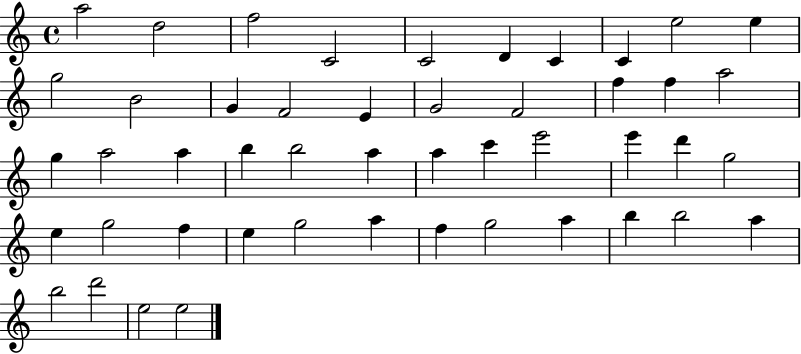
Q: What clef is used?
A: treble